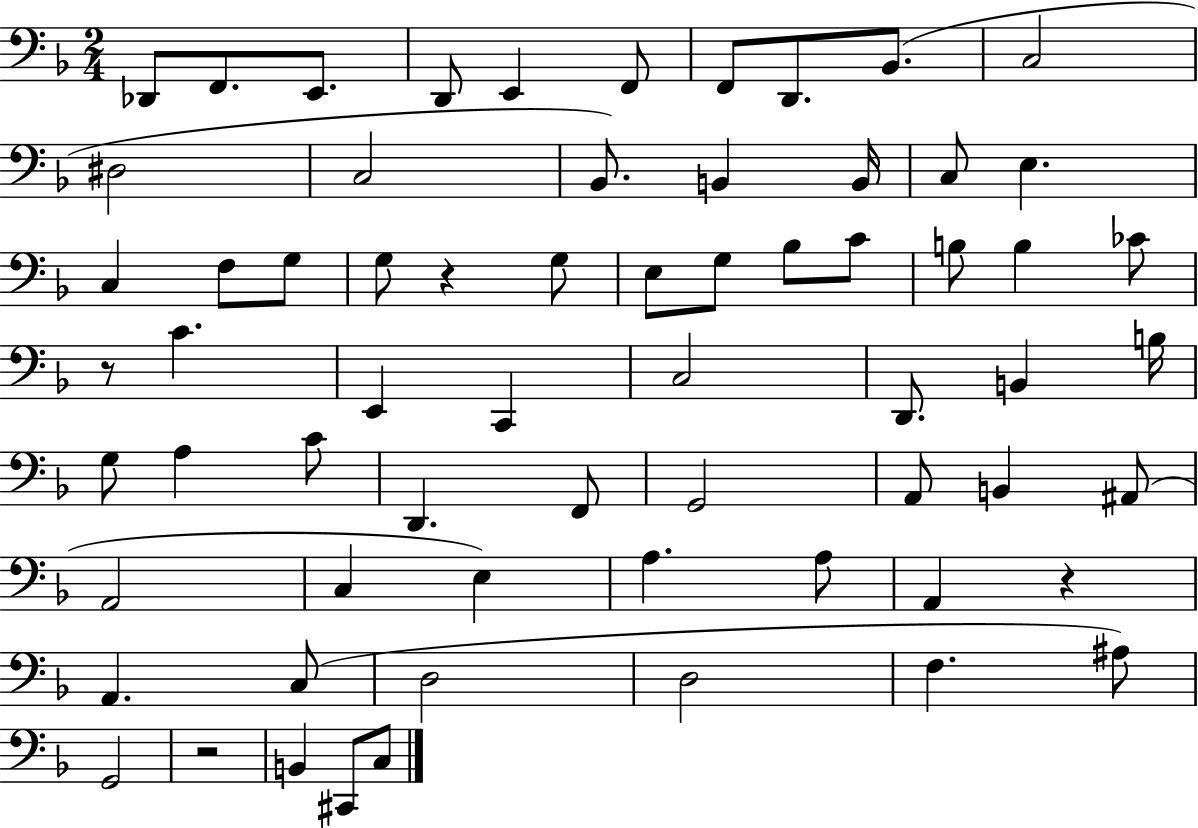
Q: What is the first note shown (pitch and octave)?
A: Db2